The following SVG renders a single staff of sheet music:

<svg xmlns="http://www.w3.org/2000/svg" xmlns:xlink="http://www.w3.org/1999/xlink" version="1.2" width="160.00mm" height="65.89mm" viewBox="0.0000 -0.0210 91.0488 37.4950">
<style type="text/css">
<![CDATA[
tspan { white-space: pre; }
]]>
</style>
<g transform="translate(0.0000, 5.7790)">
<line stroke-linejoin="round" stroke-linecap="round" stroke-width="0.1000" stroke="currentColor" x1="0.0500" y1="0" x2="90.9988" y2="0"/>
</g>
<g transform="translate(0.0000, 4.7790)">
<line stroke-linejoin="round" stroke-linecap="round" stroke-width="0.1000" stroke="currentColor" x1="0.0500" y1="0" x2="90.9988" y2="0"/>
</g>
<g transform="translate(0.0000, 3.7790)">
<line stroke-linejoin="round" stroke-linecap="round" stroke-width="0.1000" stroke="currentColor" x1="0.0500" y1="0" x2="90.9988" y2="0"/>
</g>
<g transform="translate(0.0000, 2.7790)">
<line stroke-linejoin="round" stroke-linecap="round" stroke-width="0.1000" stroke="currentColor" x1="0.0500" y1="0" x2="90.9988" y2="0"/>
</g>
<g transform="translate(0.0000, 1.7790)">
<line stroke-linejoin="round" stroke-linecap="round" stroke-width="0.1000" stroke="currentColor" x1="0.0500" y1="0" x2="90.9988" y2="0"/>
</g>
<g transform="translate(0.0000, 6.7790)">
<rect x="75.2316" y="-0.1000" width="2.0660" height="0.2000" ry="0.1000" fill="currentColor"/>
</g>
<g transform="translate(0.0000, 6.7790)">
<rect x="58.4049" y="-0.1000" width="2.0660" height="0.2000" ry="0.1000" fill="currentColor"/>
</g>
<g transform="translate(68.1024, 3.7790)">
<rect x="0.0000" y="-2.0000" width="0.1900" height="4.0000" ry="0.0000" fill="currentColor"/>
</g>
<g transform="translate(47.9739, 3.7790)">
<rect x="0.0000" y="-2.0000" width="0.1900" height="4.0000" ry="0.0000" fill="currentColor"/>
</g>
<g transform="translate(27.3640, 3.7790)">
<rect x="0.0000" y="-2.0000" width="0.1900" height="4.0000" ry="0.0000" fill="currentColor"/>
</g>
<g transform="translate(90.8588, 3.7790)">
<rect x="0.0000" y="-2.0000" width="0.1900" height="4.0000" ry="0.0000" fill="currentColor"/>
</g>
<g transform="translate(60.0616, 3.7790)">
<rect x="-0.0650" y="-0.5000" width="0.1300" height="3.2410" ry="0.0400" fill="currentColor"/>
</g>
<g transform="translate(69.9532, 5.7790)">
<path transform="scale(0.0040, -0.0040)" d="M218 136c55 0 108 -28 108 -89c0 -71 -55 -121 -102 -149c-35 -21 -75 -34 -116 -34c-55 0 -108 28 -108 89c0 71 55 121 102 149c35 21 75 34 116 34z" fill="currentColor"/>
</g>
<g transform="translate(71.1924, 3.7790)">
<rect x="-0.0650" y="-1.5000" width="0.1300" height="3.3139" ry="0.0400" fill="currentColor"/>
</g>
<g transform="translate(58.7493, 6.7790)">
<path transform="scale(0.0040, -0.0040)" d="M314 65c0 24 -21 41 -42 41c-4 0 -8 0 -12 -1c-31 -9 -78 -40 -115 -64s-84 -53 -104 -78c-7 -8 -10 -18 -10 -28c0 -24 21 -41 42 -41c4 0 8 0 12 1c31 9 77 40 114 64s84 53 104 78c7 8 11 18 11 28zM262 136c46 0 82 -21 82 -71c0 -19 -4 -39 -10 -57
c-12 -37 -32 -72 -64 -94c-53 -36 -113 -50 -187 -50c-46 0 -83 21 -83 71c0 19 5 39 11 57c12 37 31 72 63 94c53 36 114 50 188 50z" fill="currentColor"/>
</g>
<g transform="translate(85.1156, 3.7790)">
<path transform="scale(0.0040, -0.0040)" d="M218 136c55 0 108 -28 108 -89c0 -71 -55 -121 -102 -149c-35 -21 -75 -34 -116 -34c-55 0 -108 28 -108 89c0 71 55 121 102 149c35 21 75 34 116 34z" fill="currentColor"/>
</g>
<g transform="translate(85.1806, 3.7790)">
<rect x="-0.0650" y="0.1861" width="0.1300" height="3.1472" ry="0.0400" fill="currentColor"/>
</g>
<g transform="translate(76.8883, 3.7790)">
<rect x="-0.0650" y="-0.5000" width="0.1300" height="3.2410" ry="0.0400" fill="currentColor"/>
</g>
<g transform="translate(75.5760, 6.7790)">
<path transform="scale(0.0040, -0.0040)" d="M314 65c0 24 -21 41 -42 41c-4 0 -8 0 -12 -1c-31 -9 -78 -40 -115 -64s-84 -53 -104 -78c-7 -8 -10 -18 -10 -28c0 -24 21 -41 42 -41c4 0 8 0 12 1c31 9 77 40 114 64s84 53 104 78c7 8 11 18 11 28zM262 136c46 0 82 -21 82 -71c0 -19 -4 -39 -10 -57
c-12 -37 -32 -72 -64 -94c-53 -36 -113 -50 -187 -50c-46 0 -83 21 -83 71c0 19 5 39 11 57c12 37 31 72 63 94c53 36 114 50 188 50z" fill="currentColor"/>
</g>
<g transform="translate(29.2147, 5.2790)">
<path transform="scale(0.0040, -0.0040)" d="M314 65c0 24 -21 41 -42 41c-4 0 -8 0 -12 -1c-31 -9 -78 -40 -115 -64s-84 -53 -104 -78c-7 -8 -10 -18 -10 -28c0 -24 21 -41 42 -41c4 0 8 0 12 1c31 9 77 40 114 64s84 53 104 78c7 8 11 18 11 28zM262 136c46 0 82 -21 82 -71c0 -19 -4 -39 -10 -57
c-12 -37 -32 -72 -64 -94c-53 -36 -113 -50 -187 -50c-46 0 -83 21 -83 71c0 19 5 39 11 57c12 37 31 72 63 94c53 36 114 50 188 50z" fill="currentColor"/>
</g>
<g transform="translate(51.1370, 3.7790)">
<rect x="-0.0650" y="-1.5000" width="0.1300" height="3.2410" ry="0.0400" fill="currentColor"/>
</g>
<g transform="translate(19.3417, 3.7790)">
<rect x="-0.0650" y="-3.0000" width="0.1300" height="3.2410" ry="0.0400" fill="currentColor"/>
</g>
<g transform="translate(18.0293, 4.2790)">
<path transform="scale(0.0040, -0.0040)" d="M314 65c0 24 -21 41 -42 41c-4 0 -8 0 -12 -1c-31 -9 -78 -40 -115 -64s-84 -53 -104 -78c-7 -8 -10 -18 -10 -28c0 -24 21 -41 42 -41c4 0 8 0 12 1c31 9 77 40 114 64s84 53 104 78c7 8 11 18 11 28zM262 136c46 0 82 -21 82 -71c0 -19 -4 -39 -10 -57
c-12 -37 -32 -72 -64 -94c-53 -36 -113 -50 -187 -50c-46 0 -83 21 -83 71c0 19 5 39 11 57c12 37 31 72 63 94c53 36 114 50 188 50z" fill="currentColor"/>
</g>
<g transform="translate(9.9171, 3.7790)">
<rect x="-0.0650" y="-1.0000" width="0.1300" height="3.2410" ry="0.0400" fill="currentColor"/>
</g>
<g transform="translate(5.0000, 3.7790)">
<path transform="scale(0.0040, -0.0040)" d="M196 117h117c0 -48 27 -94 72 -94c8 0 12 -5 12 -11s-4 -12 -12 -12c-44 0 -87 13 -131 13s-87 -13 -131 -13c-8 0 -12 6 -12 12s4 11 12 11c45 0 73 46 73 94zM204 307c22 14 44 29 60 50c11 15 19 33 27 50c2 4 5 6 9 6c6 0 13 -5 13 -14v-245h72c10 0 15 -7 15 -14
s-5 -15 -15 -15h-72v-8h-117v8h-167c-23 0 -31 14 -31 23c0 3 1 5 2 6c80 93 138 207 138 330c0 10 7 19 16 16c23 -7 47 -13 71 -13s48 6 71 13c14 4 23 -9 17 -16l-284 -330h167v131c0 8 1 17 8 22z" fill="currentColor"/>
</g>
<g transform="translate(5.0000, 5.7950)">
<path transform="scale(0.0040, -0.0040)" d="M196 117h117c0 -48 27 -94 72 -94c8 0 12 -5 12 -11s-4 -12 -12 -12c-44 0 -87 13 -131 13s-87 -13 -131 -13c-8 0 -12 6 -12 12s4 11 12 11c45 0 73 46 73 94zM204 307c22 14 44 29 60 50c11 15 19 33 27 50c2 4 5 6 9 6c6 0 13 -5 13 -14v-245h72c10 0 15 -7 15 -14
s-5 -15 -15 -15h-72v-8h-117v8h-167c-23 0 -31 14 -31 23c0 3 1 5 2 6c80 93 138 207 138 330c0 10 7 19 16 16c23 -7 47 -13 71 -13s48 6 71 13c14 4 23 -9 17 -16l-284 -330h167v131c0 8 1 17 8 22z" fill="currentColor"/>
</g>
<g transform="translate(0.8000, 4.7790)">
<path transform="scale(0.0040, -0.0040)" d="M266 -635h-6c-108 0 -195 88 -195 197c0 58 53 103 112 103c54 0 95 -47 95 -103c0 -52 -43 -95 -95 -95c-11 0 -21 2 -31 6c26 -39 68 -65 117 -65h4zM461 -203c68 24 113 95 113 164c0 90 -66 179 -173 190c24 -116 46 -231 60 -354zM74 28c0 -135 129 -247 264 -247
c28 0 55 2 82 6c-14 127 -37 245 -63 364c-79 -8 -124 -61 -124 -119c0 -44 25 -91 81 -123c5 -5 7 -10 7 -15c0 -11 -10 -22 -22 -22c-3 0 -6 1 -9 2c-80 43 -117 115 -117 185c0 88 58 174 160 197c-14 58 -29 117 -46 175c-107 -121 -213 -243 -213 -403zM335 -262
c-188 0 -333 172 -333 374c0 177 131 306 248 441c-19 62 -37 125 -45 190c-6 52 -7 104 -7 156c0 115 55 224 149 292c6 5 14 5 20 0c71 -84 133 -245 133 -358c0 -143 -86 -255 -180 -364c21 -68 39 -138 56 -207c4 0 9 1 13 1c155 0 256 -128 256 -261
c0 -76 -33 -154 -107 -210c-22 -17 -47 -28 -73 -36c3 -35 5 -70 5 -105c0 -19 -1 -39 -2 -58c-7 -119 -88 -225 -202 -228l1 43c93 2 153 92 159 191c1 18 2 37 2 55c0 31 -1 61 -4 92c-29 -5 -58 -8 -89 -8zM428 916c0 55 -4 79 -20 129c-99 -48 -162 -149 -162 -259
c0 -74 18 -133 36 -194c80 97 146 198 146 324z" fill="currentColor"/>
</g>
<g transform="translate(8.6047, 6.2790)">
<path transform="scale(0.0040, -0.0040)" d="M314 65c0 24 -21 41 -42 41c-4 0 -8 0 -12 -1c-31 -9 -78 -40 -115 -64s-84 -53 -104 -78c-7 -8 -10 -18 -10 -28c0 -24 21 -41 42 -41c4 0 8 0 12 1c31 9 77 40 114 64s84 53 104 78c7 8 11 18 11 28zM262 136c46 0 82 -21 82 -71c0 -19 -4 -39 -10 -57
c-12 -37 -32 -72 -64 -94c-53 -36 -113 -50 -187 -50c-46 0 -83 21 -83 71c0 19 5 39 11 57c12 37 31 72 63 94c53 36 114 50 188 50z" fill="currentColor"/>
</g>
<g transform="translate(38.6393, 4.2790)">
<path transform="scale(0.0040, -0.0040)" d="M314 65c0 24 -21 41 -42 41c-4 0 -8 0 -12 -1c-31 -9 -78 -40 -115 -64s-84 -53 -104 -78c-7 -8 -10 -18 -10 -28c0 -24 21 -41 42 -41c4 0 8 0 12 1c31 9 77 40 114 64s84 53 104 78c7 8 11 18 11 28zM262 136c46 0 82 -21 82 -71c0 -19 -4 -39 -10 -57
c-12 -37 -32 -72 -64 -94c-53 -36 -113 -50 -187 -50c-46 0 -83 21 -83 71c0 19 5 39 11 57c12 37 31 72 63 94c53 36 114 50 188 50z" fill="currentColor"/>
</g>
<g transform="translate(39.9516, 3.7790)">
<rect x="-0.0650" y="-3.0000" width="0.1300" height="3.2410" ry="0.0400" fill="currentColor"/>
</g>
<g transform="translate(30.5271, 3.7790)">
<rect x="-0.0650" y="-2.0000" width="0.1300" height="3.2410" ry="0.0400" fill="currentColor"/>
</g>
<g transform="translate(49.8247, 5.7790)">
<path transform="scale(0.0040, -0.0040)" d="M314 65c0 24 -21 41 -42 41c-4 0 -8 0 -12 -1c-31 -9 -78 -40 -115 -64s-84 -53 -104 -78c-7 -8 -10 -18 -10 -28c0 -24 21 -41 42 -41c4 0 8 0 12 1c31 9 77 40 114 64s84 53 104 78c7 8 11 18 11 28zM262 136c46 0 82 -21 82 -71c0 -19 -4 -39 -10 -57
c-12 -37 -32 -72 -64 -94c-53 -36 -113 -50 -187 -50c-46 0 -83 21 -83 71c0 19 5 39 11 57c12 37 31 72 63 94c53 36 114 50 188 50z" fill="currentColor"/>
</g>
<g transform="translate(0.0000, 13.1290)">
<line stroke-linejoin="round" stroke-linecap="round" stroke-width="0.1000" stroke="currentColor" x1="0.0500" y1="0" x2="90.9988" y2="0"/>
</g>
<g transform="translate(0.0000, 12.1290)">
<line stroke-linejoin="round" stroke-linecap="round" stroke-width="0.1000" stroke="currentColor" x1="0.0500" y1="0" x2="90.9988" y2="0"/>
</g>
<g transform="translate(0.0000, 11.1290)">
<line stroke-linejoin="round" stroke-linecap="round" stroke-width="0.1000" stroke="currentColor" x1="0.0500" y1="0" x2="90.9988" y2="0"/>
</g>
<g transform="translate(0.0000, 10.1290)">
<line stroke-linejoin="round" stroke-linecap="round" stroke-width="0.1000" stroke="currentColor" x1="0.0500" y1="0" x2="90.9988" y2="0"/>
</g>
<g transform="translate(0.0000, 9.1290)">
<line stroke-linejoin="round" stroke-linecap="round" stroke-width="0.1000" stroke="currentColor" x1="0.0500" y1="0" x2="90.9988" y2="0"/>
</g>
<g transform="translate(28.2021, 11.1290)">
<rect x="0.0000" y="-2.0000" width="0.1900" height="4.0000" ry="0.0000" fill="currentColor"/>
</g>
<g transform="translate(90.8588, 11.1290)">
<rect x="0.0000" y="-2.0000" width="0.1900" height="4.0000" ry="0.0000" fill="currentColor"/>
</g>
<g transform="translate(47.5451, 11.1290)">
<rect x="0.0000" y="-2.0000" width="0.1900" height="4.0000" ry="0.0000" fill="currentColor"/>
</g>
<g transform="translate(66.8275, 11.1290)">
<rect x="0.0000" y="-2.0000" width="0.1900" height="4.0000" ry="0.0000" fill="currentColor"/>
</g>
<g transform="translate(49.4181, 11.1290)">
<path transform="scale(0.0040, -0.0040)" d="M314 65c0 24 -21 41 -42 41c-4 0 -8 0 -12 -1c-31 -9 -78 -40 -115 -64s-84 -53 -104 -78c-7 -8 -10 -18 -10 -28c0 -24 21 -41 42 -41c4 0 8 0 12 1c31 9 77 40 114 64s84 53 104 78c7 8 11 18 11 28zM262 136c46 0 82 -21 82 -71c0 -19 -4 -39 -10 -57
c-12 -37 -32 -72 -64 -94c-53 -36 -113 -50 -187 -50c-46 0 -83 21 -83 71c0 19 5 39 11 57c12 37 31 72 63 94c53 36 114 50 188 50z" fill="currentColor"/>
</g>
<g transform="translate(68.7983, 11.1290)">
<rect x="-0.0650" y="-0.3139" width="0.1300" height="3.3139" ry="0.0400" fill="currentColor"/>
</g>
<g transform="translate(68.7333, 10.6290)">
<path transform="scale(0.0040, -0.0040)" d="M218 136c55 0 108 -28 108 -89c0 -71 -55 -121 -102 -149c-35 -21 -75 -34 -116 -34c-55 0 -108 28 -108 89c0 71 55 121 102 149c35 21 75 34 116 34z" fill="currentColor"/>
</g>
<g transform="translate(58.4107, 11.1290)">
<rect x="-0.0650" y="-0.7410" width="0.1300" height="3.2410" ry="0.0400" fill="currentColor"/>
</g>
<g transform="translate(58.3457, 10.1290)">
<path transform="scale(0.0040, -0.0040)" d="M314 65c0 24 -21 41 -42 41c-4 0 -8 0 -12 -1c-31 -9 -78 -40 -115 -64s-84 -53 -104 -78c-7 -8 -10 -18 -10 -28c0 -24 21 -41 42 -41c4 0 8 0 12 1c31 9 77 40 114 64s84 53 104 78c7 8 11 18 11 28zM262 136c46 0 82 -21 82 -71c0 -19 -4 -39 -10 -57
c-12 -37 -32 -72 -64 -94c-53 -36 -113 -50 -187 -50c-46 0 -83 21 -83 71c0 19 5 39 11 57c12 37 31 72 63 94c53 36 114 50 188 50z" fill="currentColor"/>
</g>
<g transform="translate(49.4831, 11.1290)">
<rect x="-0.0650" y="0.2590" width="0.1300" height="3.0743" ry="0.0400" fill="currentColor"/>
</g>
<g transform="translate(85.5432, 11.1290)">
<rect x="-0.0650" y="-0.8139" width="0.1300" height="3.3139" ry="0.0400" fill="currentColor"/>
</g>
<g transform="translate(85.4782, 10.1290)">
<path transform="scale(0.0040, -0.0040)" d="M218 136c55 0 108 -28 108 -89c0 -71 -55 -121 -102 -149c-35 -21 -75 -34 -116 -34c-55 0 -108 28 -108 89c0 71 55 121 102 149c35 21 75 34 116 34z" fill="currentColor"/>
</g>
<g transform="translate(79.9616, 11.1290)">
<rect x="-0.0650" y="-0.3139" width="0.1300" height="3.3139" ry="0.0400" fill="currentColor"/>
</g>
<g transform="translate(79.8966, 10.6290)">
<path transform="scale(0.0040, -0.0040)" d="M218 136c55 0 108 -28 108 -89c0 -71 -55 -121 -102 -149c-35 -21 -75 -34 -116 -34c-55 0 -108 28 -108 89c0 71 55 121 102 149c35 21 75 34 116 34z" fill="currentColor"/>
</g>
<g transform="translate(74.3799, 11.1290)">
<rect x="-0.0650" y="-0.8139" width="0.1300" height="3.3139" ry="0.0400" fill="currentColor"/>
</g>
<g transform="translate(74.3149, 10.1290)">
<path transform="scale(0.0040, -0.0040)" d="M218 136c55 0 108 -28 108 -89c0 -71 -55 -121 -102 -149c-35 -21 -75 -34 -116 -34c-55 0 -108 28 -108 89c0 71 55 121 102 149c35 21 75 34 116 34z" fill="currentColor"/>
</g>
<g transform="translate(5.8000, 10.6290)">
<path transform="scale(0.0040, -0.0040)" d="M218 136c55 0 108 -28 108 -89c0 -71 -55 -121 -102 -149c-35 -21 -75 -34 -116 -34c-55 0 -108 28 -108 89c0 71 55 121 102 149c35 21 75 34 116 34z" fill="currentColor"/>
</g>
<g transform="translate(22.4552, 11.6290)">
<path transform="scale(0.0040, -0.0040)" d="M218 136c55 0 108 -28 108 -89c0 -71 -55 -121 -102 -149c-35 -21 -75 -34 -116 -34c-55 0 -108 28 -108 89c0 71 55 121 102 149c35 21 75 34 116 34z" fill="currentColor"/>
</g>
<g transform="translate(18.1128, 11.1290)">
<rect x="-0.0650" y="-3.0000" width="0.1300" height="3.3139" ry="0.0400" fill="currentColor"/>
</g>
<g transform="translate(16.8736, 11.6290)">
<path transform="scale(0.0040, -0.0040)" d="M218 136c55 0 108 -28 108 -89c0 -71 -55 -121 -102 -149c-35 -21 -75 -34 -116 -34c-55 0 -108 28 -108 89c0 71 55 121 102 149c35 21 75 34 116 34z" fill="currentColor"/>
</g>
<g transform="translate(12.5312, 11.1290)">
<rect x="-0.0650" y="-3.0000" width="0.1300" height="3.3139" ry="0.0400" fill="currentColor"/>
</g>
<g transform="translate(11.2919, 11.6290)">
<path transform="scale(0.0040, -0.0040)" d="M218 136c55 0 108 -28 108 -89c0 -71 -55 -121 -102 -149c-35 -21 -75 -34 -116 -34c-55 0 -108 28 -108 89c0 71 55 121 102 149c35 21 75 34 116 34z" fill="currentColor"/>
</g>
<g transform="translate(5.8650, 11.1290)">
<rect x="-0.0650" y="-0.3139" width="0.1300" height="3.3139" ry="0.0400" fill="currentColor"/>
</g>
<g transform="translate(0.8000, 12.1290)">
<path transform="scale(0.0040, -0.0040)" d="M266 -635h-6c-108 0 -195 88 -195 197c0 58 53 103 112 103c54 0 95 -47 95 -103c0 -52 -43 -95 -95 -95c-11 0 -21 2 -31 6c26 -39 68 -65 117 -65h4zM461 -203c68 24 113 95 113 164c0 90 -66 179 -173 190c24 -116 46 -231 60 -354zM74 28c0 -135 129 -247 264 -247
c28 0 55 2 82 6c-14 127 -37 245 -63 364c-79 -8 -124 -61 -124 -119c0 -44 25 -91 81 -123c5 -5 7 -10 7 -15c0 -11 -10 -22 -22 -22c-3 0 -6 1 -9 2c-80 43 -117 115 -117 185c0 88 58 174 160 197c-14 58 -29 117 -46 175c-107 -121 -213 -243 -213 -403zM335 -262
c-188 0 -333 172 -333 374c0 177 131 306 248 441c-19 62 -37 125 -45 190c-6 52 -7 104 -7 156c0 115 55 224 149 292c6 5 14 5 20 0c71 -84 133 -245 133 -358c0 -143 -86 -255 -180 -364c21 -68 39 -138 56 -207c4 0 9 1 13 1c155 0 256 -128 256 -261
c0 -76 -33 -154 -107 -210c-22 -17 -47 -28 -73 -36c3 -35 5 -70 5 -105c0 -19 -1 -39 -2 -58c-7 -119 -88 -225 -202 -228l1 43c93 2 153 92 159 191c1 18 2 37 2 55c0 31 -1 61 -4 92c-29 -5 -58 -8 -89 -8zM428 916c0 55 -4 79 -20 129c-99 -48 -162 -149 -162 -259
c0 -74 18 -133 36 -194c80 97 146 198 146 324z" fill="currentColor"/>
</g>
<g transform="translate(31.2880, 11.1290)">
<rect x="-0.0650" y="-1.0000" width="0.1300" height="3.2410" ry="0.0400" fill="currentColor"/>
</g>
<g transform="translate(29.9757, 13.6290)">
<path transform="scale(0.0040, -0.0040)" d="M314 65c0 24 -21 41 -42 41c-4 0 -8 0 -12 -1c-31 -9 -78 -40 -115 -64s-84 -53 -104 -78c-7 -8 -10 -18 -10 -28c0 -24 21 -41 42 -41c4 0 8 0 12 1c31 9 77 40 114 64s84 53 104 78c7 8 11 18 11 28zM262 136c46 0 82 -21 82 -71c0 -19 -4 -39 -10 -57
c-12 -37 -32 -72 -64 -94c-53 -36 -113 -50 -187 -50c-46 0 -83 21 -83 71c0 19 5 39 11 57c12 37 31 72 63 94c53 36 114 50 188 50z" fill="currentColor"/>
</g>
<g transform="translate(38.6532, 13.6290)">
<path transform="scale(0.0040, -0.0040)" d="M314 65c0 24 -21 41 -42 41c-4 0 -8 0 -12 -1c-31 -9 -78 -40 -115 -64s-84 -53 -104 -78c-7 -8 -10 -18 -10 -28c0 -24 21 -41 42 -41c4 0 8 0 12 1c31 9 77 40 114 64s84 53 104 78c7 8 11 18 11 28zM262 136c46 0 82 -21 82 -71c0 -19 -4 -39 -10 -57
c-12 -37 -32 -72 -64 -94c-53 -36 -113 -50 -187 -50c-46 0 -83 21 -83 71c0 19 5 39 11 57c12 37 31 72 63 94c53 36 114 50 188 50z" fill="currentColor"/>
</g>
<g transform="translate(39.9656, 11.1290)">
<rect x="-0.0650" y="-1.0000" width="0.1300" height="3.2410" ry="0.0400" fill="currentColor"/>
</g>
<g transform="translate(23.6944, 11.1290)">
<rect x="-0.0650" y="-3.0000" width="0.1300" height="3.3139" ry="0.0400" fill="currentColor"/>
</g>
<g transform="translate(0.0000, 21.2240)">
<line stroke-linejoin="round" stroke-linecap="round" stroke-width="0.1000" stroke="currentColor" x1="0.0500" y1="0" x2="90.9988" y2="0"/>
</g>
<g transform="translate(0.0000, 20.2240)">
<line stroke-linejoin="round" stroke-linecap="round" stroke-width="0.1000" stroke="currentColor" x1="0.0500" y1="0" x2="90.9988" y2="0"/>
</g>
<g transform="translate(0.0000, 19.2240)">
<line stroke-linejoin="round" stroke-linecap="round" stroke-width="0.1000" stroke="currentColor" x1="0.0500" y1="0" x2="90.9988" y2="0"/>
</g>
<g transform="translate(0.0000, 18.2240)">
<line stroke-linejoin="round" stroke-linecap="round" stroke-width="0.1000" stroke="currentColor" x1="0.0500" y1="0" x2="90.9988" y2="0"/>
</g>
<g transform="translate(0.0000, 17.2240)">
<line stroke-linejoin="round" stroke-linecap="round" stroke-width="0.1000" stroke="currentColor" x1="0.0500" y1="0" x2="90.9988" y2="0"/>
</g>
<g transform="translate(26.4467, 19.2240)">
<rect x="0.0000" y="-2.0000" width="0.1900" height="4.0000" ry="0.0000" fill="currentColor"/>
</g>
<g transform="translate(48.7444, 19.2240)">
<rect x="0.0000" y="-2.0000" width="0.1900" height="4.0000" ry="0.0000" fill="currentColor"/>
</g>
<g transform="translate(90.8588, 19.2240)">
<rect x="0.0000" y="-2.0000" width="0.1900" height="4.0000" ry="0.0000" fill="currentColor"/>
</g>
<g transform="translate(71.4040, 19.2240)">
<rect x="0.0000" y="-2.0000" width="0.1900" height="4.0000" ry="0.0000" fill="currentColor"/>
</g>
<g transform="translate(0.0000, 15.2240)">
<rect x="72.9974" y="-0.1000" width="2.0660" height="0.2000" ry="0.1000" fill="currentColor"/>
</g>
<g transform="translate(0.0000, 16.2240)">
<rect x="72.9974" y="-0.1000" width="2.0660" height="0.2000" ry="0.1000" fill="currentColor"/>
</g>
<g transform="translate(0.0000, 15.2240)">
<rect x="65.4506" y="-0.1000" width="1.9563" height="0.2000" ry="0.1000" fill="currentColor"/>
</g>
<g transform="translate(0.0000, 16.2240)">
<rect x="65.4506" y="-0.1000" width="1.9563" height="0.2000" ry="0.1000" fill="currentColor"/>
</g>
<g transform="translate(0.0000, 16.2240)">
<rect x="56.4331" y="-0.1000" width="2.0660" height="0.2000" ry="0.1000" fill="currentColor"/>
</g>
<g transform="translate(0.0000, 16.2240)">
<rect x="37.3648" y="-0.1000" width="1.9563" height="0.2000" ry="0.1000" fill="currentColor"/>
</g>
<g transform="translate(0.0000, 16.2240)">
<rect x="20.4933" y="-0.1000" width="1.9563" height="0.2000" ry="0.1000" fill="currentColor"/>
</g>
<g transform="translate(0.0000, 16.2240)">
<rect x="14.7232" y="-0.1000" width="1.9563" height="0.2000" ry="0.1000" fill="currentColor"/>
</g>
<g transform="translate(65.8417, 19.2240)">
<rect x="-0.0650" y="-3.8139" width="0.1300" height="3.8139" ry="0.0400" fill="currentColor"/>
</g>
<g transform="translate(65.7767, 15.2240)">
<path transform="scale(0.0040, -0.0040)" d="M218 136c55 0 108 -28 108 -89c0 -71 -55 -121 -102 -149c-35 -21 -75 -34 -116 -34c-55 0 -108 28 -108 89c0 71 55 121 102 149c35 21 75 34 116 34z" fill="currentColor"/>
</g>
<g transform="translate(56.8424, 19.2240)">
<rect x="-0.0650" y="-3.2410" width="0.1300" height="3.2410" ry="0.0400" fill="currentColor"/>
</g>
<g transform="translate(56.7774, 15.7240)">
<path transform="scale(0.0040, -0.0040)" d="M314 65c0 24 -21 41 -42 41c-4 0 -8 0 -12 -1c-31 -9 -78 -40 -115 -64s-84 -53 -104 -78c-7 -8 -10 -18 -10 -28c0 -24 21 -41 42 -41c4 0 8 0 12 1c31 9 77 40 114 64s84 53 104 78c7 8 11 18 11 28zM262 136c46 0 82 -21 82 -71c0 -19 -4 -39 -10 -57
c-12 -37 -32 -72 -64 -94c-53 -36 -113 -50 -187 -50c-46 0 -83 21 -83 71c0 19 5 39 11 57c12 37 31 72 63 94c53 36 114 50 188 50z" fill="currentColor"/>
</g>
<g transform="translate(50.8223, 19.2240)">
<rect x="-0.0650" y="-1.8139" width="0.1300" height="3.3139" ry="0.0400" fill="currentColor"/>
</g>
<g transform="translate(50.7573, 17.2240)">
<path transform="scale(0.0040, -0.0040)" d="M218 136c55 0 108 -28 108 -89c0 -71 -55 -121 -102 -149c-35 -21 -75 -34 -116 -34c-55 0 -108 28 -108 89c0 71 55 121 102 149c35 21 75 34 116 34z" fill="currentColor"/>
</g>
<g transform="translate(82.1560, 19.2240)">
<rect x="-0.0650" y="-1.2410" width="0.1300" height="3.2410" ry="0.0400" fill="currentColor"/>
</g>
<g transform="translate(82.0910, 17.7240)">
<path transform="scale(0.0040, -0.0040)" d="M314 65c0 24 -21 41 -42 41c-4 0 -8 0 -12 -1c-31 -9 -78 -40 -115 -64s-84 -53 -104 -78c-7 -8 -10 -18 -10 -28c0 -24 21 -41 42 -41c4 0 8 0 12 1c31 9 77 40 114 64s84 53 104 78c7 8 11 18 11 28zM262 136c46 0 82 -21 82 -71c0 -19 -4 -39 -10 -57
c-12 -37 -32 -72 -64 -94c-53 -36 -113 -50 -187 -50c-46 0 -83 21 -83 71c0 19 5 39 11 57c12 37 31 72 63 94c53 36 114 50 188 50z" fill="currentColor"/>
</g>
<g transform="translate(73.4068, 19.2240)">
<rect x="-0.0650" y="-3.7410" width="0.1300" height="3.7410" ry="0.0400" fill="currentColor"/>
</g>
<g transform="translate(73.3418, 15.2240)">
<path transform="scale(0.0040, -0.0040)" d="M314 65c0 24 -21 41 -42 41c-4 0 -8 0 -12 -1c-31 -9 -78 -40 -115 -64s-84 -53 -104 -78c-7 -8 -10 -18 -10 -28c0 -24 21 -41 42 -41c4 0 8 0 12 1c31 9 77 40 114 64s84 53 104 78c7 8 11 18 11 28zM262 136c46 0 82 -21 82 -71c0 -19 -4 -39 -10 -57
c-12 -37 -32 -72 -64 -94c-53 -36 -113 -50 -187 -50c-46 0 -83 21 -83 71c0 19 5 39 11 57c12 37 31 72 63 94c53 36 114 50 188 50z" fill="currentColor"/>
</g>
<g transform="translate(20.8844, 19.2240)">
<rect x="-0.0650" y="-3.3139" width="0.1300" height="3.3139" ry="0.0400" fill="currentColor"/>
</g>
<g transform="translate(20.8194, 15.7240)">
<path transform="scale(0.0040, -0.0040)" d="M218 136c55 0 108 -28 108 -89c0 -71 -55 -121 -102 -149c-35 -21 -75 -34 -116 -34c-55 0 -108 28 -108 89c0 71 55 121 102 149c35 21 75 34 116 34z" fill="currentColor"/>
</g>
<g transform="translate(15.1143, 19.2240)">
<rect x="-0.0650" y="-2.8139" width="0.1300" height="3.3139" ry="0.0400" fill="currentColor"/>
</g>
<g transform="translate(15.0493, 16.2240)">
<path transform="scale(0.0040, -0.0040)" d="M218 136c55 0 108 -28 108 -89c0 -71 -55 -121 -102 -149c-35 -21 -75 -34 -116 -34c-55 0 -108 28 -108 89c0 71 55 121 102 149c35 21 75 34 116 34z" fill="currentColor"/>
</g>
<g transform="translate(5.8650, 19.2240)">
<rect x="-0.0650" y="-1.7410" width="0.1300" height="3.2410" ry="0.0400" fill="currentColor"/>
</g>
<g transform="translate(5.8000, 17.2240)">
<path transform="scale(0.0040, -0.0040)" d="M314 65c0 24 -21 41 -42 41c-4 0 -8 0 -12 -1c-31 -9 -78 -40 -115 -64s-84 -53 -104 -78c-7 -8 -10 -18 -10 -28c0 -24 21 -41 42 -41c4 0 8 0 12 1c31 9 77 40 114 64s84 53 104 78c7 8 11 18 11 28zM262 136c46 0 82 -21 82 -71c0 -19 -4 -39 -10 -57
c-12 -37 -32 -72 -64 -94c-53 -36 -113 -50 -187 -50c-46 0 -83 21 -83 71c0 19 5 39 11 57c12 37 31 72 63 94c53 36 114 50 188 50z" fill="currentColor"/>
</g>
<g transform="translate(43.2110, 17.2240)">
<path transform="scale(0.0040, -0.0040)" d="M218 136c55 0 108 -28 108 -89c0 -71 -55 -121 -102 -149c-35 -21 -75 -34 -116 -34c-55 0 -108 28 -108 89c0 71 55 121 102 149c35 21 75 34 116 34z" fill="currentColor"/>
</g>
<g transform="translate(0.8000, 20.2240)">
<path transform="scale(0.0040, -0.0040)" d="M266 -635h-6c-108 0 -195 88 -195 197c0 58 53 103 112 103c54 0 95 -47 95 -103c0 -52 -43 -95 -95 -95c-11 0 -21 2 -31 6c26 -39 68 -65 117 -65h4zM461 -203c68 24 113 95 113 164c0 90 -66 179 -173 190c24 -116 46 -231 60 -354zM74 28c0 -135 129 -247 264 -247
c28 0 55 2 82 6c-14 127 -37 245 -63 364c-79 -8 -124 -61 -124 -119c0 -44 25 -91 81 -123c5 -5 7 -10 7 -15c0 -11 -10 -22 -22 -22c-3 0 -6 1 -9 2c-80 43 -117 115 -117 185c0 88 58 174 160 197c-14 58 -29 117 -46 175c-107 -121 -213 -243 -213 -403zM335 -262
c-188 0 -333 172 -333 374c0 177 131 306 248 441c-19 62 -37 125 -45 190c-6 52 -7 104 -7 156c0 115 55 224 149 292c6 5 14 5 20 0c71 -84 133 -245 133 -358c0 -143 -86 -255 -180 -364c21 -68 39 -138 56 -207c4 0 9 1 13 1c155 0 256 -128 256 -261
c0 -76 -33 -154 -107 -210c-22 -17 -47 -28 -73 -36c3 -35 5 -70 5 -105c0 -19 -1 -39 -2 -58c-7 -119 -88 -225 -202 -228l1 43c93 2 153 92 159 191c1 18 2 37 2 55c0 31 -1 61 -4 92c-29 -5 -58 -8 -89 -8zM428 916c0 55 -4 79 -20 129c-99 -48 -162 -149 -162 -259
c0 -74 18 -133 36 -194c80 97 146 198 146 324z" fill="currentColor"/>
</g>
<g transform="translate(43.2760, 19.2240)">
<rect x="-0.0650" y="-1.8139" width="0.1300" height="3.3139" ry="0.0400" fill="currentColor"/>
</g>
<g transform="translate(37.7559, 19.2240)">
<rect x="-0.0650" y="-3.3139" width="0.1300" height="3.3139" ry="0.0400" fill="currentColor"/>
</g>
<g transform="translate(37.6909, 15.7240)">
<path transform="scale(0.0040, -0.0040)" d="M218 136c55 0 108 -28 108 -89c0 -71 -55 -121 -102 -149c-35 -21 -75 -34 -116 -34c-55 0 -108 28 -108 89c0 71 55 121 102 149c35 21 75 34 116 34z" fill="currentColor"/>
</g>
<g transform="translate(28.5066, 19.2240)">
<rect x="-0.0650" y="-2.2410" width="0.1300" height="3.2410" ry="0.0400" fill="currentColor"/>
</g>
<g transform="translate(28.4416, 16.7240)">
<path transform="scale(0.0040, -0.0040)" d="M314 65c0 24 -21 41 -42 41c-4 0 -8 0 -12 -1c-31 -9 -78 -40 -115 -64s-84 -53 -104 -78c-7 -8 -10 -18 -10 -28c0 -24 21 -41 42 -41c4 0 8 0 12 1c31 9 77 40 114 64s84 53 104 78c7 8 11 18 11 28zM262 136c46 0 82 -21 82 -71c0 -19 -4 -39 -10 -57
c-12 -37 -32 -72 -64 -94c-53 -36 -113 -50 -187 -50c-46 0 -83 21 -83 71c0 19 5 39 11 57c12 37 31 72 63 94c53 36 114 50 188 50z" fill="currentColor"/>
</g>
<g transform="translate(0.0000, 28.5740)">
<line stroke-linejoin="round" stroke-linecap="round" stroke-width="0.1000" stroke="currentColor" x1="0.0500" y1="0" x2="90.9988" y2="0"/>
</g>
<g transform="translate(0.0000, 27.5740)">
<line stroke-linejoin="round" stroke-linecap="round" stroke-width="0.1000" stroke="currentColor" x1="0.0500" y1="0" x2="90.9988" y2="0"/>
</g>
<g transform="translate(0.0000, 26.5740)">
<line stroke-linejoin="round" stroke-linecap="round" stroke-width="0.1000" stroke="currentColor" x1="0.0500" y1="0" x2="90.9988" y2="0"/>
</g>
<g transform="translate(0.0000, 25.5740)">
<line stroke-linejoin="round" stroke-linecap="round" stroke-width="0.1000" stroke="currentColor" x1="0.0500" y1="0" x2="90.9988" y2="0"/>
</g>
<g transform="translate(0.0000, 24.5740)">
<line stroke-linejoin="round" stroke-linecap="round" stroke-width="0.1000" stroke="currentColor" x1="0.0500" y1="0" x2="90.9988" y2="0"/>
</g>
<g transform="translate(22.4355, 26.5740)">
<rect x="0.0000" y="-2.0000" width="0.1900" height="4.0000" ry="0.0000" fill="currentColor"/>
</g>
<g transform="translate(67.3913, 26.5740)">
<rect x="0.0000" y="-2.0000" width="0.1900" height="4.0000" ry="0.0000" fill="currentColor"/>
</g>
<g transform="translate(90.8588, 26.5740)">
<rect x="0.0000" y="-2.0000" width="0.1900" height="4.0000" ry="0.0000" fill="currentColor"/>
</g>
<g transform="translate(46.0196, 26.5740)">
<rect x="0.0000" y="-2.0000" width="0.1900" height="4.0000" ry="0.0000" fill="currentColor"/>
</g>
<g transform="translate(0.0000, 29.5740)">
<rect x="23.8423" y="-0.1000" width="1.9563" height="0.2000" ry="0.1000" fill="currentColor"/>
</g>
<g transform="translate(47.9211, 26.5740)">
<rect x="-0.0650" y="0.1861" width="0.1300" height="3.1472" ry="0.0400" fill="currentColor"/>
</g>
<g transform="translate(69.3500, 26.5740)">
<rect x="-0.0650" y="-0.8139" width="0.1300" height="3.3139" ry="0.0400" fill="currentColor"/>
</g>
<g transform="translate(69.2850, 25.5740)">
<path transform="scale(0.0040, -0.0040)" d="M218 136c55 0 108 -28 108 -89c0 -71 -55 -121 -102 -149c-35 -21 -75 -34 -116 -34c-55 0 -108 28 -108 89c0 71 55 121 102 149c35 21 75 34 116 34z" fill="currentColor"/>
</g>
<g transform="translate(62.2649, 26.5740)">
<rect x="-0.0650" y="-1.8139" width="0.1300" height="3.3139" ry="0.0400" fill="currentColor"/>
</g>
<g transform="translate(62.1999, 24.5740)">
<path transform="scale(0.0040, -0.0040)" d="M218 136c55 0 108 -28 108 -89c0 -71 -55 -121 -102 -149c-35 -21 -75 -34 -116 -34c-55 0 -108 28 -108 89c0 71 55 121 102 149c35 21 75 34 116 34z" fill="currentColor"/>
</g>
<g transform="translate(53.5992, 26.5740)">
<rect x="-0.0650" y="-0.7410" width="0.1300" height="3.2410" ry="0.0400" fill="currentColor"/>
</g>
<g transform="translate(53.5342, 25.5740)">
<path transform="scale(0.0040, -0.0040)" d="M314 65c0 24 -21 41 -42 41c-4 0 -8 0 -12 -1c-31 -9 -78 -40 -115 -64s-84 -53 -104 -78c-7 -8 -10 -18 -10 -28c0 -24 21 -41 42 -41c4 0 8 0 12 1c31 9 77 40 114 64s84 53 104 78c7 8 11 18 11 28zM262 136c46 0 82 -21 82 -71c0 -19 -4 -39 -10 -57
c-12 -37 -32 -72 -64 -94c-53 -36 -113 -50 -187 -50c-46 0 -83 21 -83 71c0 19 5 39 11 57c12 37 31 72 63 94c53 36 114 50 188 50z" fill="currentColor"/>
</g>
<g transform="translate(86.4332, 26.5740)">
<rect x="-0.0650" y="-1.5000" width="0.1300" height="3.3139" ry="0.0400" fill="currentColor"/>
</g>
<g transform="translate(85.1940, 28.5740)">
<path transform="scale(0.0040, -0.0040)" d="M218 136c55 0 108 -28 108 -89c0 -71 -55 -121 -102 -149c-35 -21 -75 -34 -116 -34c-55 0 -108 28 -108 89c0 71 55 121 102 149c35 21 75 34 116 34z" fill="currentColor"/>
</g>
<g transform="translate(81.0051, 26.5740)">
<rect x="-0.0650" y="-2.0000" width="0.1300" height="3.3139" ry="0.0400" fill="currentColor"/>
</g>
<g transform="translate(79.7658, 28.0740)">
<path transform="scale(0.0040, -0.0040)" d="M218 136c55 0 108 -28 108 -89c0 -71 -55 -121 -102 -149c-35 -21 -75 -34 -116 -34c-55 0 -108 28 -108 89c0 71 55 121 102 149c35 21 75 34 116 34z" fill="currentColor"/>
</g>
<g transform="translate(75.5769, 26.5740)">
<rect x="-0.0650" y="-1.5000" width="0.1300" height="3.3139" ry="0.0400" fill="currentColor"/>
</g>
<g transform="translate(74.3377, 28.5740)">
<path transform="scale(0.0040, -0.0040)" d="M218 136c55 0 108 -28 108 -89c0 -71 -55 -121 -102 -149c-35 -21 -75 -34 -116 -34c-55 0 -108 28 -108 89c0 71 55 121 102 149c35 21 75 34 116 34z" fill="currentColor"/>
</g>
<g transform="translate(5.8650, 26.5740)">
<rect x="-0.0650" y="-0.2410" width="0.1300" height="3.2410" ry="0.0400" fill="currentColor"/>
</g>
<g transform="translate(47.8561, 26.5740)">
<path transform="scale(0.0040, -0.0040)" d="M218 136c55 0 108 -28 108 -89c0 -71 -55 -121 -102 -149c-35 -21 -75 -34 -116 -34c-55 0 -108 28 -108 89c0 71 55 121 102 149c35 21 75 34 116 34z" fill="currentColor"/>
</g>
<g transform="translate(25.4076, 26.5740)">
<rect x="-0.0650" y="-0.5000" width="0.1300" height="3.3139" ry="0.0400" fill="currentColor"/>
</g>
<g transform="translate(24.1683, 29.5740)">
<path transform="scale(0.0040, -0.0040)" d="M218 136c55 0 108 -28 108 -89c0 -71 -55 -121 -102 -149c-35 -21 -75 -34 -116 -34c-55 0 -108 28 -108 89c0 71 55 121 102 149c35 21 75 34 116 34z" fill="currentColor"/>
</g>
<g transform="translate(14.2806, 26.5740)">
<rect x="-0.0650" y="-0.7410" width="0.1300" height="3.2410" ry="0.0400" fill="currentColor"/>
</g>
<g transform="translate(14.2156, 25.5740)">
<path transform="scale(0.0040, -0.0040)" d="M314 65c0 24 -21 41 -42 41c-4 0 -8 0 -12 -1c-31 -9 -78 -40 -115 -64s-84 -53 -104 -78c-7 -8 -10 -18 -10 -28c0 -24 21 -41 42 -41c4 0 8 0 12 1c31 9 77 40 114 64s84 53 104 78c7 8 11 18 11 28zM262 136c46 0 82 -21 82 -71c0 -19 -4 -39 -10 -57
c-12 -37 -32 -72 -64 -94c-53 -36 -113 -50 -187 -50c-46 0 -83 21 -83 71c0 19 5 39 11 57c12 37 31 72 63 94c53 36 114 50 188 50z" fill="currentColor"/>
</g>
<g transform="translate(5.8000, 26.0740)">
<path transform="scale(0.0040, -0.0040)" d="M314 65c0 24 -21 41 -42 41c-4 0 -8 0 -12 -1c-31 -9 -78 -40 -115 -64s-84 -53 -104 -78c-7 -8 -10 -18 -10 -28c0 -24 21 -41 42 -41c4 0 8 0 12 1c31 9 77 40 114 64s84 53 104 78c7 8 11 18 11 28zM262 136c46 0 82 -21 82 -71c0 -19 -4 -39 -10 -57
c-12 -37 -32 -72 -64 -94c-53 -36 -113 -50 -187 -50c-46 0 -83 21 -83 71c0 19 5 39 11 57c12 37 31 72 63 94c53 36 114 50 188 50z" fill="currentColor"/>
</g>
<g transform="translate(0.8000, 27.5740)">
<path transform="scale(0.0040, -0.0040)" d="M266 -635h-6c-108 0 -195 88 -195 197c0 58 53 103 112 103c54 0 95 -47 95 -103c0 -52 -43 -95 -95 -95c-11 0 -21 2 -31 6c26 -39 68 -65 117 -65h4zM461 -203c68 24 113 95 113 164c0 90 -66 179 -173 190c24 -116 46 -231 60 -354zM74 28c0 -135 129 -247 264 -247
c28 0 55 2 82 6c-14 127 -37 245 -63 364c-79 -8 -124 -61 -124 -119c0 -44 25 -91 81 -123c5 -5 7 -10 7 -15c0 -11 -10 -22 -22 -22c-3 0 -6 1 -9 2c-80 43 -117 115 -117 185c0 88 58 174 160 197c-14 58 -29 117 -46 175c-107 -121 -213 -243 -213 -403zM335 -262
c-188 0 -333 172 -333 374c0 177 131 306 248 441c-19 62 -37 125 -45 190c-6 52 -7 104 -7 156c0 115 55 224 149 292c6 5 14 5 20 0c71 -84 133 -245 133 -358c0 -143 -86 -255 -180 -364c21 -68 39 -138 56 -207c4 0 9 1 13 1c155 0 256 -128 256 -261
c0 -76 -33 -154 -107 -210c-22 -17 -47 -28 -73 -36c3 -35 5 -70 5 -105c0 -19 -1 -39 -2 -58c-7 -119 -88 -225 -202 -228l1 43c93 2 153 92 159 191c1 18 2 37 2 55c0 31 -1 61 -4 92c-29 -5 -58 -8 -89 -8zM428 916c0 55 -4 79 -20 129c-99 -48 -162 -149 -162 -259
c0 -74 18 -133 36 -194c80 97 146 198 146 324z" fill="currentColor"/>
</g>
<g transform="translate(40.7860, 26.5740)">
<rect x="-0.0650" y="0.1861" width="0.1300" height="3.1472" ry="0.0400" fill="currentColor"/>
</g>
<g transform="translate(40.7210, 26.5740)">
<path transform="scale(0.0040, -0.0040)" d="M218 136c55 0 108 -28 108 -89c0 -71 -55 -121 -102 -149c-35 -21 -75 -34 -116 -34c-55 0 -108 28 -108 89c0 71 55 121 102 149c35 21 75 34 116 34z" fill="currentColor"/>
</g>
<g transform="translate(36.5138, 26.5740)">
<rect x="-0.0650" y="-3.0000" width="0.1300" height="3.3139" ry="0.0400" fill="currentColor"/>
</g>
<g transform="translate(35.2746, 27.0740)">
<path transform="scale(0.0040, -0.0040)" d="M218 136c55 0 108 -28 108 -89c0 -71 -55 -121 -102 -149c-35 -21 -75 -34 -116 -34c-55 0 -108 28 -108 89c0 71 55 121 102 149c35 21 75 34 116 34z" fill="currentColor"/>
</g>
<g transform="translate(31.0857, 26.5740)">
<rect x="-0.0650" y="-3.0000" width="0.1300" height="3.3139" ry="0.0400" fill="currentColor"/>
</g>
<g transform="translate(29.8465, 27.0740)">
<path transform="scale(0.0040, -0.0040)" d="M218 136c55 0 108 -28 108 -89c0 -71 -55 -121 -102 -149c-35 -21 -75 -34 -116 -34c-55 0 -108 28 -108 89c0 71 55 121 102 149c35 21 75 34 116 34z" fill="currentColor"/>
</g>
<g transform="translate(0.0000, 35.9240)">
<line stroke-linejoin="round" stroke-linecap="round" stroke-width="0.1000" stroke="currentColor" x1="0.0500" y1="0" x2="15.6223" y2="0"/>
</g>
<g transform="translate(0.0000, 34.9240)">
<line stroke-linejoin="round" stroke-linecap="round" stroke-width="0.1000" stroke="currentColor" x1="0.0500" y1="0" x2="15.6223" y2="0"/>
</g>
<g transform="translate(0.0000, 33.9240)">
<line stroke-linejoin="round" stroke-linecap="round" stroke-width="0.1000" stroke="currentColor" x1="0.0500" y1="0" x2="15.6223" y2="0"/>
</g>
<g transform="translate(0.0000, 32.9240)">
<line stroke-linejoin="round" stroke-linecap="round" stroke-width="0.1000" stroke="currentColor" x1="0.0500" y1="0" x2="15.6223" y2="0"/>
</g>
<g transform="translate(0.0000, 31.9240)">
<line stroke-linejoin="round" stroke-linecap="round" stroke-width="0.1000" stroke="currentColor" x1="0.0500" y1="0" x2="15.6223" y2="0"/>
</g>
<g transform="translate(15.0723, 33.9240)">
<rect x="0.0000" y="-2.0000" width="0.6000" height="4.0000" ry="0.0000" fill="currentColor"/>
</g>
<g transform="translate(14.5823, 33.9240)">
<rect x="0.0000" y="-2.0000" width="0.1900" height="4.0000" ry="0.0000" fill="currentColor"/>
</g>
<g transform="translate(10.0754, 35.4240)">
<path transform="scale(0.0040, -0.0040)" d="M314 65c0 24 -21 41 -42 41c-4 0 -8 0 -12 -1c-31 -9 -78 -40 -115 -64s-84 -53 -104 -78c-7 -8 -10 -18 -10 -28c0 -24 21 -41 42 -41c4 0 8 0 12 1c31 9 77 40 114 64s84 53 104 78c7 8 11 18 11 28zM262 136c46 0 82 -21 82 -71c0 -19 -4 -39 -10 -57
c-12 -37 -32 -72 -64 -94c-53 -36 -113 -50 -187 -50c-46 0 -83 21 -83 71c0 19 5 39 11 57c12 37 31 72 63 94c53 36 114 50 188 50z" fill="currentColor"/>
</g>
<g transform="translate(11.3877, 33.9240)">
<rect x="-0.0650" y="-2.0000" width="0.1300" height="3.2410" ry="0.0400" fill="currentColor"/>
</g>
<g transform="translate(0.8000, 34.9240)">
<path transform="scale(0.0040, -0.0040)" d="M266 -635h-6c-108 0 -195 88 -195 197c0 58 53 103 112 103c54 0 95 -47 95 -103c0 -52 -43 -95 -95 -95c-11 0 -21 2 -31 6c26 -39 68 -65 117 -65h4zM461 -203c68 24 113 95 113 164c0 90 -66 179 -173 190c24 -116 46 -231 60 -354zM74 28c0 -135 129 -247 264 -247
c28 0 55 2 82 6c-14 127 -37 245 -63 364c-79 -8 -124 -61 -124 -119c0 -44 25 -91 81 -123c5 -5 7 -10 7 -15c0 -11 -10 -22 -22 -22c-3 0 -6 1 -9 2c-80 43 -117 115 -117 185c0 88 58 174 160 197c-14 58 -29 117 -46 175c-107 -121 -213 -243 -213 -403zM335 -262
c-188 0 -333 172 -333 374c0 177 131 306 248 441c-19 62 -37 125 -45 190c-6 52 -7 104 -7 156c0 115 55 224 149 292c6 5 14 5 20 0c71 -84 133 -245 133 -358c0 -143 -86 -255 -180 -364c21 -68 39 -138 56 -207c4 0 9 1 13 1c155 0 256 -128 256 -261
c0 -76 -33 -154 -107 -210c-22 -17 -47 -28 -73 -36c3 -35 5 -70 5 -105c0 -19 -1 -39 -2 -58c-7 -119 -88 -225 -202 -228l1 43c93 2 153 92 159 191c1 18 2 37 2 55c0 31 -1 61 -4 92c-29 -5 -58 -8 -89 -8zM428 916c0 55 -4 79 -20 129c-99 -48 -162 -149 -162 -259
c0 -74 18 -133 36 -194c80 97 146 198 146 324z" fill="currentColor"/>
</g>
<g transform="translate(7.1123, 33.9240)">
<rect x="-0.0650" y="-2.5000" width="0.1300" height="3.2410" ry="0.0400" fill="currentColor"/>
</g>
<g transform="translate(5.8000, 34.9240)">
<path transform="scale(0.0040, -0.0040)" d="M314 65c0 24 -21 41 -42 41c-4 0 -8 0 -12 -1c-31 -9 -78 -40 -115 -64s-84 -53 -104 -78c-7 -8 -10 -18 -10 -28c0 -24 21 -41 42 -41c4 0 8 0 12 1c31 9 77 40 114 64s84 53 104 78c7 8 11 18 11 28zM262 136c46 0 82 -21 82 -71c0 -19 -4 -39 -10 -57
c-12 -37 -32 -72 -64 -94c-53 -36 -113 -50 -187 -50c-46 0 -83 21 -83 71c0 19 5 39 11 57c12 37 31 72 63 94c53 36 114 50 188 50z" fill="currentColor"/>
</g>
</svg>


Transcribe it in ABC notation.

X:1
T:
M:4/4
L:1/8
K:C
D4 A4 | F4 A4 | E4 C4 | E2 C4 B2 |
c2 A2 A2 A2 | D4 D4 | B4 d4 | c2 d2 c2 d2 |
f4 a2 b2 | g4 b2 f2 | f2 b4 c'2 | c'4 e4 |
c4 d4 | C2 A2 A2 B2 | B2 d4 f2 | d2 E2 F2 E2 |
G4 F4 |]